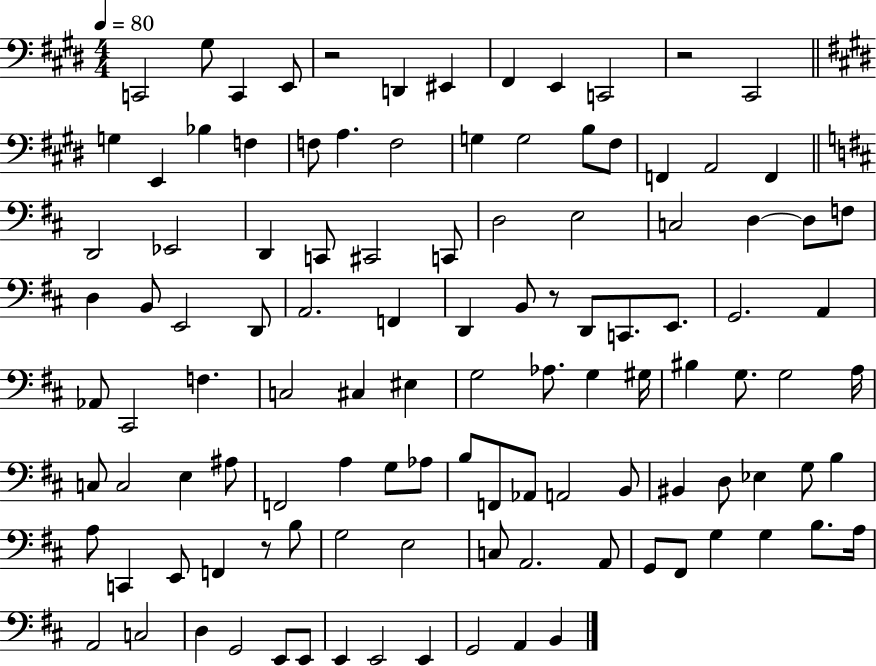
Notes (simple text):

C2/h G#3/e C2/q E2/e R/h D2/q E#2/q F#2/q E2/q C2/h R/h C#2/h G3/q E2/q Bb3/q F3/q F3/e A3/q. F3/h G3/q G3/h B3/e F#3/e F2/q A2/h F2/q D2/h Eb2/h D2/q C2/e C#2/h C2/e D3/h E3/h C3/h D3/q D3/e F3/e D3/q B2/e E2/h D2/e A2/h. F2/q D2/q B2/e R/e D2/e C2/e. E2/e. G2/h. A2/q Ab2/e C#2/h F3/q. C3/h C#3/q E#3/q G3/h Ab3/e. G3/q G#3/s B#3/q G3/e. G3/h A3/s C3/e C3/h E3/q A#3/e F2/h A3/q G3/e Ab3/e B3/e F2/e Ab2/e A2/h B2/e B#2/q D3/e Eb3/q G3/e B3/q A3/e C2/q E2/e F2/q R/e B3/e G3/h E3/h C3/e A2/h. A2/e G2/e F#2/e G3/q G3/q B3/e. A3/s A2/h C3/h D3/q G2/h E2/e E2/e E2/q E2/h E2/q G2/h A2/q B2/q